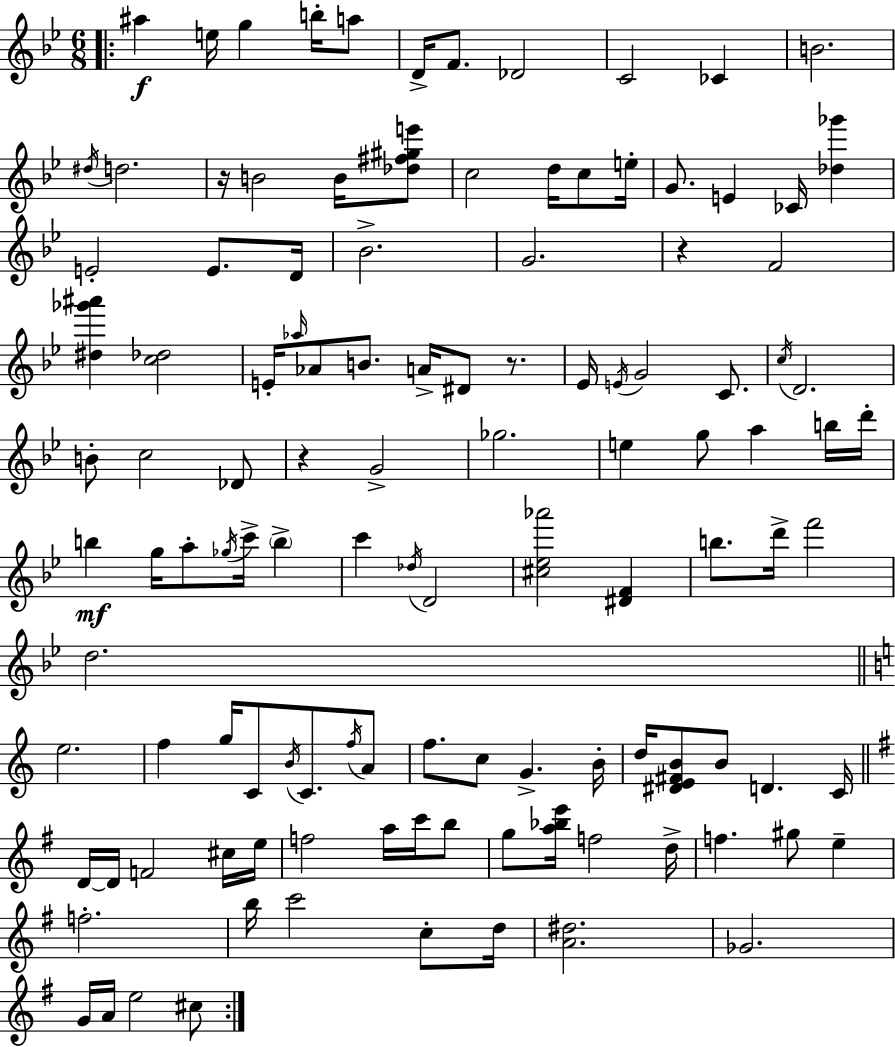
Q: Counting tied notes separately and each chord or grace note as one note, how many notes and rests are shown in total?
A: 117